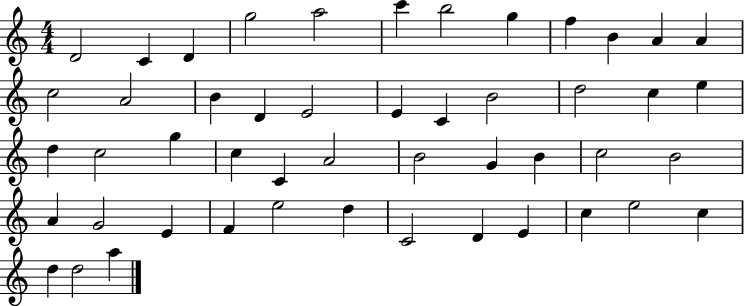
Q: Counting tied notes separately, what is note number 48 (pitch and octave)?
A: D5